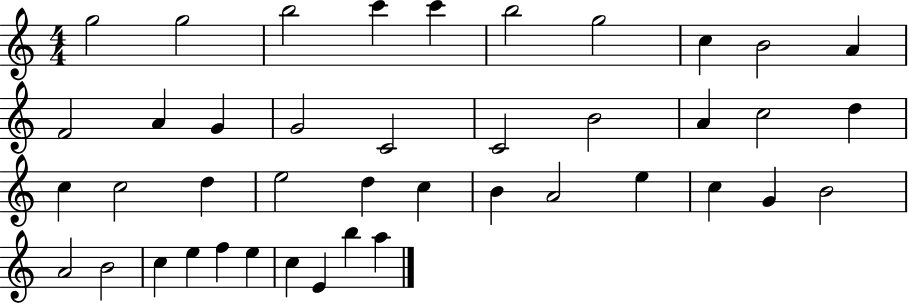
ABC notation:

X:1
T:
M:4/4
L:1/8
K:C
g4 g4 | b4 c'2 c'2 | b4 g4 | c2 B4 A2 |
F4 A2 G2 | G4 C4 | C4 B4 | A2 c4 d2 |
c2 c4 d2 | e4 d2 c2 | B2 A4 e2 | c2 G2 B4 |
A4 B4 | c2 e2 f2 e2 | c2 E2 b2 a2 |]